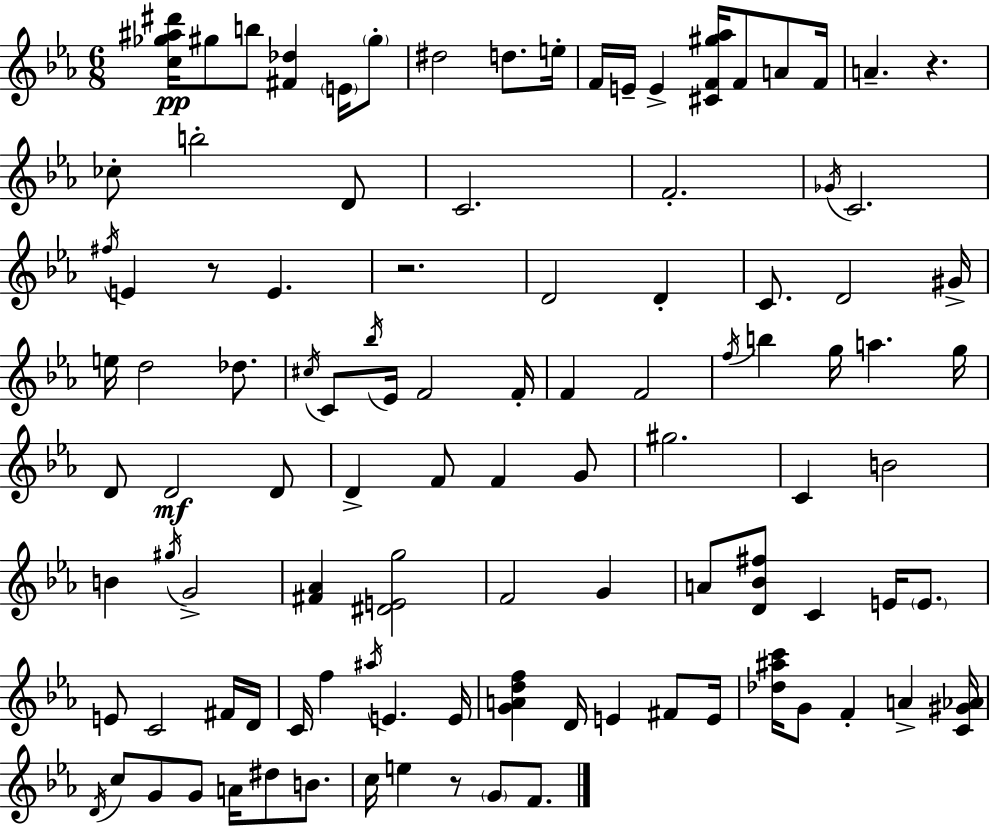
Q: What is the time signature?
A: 6/8